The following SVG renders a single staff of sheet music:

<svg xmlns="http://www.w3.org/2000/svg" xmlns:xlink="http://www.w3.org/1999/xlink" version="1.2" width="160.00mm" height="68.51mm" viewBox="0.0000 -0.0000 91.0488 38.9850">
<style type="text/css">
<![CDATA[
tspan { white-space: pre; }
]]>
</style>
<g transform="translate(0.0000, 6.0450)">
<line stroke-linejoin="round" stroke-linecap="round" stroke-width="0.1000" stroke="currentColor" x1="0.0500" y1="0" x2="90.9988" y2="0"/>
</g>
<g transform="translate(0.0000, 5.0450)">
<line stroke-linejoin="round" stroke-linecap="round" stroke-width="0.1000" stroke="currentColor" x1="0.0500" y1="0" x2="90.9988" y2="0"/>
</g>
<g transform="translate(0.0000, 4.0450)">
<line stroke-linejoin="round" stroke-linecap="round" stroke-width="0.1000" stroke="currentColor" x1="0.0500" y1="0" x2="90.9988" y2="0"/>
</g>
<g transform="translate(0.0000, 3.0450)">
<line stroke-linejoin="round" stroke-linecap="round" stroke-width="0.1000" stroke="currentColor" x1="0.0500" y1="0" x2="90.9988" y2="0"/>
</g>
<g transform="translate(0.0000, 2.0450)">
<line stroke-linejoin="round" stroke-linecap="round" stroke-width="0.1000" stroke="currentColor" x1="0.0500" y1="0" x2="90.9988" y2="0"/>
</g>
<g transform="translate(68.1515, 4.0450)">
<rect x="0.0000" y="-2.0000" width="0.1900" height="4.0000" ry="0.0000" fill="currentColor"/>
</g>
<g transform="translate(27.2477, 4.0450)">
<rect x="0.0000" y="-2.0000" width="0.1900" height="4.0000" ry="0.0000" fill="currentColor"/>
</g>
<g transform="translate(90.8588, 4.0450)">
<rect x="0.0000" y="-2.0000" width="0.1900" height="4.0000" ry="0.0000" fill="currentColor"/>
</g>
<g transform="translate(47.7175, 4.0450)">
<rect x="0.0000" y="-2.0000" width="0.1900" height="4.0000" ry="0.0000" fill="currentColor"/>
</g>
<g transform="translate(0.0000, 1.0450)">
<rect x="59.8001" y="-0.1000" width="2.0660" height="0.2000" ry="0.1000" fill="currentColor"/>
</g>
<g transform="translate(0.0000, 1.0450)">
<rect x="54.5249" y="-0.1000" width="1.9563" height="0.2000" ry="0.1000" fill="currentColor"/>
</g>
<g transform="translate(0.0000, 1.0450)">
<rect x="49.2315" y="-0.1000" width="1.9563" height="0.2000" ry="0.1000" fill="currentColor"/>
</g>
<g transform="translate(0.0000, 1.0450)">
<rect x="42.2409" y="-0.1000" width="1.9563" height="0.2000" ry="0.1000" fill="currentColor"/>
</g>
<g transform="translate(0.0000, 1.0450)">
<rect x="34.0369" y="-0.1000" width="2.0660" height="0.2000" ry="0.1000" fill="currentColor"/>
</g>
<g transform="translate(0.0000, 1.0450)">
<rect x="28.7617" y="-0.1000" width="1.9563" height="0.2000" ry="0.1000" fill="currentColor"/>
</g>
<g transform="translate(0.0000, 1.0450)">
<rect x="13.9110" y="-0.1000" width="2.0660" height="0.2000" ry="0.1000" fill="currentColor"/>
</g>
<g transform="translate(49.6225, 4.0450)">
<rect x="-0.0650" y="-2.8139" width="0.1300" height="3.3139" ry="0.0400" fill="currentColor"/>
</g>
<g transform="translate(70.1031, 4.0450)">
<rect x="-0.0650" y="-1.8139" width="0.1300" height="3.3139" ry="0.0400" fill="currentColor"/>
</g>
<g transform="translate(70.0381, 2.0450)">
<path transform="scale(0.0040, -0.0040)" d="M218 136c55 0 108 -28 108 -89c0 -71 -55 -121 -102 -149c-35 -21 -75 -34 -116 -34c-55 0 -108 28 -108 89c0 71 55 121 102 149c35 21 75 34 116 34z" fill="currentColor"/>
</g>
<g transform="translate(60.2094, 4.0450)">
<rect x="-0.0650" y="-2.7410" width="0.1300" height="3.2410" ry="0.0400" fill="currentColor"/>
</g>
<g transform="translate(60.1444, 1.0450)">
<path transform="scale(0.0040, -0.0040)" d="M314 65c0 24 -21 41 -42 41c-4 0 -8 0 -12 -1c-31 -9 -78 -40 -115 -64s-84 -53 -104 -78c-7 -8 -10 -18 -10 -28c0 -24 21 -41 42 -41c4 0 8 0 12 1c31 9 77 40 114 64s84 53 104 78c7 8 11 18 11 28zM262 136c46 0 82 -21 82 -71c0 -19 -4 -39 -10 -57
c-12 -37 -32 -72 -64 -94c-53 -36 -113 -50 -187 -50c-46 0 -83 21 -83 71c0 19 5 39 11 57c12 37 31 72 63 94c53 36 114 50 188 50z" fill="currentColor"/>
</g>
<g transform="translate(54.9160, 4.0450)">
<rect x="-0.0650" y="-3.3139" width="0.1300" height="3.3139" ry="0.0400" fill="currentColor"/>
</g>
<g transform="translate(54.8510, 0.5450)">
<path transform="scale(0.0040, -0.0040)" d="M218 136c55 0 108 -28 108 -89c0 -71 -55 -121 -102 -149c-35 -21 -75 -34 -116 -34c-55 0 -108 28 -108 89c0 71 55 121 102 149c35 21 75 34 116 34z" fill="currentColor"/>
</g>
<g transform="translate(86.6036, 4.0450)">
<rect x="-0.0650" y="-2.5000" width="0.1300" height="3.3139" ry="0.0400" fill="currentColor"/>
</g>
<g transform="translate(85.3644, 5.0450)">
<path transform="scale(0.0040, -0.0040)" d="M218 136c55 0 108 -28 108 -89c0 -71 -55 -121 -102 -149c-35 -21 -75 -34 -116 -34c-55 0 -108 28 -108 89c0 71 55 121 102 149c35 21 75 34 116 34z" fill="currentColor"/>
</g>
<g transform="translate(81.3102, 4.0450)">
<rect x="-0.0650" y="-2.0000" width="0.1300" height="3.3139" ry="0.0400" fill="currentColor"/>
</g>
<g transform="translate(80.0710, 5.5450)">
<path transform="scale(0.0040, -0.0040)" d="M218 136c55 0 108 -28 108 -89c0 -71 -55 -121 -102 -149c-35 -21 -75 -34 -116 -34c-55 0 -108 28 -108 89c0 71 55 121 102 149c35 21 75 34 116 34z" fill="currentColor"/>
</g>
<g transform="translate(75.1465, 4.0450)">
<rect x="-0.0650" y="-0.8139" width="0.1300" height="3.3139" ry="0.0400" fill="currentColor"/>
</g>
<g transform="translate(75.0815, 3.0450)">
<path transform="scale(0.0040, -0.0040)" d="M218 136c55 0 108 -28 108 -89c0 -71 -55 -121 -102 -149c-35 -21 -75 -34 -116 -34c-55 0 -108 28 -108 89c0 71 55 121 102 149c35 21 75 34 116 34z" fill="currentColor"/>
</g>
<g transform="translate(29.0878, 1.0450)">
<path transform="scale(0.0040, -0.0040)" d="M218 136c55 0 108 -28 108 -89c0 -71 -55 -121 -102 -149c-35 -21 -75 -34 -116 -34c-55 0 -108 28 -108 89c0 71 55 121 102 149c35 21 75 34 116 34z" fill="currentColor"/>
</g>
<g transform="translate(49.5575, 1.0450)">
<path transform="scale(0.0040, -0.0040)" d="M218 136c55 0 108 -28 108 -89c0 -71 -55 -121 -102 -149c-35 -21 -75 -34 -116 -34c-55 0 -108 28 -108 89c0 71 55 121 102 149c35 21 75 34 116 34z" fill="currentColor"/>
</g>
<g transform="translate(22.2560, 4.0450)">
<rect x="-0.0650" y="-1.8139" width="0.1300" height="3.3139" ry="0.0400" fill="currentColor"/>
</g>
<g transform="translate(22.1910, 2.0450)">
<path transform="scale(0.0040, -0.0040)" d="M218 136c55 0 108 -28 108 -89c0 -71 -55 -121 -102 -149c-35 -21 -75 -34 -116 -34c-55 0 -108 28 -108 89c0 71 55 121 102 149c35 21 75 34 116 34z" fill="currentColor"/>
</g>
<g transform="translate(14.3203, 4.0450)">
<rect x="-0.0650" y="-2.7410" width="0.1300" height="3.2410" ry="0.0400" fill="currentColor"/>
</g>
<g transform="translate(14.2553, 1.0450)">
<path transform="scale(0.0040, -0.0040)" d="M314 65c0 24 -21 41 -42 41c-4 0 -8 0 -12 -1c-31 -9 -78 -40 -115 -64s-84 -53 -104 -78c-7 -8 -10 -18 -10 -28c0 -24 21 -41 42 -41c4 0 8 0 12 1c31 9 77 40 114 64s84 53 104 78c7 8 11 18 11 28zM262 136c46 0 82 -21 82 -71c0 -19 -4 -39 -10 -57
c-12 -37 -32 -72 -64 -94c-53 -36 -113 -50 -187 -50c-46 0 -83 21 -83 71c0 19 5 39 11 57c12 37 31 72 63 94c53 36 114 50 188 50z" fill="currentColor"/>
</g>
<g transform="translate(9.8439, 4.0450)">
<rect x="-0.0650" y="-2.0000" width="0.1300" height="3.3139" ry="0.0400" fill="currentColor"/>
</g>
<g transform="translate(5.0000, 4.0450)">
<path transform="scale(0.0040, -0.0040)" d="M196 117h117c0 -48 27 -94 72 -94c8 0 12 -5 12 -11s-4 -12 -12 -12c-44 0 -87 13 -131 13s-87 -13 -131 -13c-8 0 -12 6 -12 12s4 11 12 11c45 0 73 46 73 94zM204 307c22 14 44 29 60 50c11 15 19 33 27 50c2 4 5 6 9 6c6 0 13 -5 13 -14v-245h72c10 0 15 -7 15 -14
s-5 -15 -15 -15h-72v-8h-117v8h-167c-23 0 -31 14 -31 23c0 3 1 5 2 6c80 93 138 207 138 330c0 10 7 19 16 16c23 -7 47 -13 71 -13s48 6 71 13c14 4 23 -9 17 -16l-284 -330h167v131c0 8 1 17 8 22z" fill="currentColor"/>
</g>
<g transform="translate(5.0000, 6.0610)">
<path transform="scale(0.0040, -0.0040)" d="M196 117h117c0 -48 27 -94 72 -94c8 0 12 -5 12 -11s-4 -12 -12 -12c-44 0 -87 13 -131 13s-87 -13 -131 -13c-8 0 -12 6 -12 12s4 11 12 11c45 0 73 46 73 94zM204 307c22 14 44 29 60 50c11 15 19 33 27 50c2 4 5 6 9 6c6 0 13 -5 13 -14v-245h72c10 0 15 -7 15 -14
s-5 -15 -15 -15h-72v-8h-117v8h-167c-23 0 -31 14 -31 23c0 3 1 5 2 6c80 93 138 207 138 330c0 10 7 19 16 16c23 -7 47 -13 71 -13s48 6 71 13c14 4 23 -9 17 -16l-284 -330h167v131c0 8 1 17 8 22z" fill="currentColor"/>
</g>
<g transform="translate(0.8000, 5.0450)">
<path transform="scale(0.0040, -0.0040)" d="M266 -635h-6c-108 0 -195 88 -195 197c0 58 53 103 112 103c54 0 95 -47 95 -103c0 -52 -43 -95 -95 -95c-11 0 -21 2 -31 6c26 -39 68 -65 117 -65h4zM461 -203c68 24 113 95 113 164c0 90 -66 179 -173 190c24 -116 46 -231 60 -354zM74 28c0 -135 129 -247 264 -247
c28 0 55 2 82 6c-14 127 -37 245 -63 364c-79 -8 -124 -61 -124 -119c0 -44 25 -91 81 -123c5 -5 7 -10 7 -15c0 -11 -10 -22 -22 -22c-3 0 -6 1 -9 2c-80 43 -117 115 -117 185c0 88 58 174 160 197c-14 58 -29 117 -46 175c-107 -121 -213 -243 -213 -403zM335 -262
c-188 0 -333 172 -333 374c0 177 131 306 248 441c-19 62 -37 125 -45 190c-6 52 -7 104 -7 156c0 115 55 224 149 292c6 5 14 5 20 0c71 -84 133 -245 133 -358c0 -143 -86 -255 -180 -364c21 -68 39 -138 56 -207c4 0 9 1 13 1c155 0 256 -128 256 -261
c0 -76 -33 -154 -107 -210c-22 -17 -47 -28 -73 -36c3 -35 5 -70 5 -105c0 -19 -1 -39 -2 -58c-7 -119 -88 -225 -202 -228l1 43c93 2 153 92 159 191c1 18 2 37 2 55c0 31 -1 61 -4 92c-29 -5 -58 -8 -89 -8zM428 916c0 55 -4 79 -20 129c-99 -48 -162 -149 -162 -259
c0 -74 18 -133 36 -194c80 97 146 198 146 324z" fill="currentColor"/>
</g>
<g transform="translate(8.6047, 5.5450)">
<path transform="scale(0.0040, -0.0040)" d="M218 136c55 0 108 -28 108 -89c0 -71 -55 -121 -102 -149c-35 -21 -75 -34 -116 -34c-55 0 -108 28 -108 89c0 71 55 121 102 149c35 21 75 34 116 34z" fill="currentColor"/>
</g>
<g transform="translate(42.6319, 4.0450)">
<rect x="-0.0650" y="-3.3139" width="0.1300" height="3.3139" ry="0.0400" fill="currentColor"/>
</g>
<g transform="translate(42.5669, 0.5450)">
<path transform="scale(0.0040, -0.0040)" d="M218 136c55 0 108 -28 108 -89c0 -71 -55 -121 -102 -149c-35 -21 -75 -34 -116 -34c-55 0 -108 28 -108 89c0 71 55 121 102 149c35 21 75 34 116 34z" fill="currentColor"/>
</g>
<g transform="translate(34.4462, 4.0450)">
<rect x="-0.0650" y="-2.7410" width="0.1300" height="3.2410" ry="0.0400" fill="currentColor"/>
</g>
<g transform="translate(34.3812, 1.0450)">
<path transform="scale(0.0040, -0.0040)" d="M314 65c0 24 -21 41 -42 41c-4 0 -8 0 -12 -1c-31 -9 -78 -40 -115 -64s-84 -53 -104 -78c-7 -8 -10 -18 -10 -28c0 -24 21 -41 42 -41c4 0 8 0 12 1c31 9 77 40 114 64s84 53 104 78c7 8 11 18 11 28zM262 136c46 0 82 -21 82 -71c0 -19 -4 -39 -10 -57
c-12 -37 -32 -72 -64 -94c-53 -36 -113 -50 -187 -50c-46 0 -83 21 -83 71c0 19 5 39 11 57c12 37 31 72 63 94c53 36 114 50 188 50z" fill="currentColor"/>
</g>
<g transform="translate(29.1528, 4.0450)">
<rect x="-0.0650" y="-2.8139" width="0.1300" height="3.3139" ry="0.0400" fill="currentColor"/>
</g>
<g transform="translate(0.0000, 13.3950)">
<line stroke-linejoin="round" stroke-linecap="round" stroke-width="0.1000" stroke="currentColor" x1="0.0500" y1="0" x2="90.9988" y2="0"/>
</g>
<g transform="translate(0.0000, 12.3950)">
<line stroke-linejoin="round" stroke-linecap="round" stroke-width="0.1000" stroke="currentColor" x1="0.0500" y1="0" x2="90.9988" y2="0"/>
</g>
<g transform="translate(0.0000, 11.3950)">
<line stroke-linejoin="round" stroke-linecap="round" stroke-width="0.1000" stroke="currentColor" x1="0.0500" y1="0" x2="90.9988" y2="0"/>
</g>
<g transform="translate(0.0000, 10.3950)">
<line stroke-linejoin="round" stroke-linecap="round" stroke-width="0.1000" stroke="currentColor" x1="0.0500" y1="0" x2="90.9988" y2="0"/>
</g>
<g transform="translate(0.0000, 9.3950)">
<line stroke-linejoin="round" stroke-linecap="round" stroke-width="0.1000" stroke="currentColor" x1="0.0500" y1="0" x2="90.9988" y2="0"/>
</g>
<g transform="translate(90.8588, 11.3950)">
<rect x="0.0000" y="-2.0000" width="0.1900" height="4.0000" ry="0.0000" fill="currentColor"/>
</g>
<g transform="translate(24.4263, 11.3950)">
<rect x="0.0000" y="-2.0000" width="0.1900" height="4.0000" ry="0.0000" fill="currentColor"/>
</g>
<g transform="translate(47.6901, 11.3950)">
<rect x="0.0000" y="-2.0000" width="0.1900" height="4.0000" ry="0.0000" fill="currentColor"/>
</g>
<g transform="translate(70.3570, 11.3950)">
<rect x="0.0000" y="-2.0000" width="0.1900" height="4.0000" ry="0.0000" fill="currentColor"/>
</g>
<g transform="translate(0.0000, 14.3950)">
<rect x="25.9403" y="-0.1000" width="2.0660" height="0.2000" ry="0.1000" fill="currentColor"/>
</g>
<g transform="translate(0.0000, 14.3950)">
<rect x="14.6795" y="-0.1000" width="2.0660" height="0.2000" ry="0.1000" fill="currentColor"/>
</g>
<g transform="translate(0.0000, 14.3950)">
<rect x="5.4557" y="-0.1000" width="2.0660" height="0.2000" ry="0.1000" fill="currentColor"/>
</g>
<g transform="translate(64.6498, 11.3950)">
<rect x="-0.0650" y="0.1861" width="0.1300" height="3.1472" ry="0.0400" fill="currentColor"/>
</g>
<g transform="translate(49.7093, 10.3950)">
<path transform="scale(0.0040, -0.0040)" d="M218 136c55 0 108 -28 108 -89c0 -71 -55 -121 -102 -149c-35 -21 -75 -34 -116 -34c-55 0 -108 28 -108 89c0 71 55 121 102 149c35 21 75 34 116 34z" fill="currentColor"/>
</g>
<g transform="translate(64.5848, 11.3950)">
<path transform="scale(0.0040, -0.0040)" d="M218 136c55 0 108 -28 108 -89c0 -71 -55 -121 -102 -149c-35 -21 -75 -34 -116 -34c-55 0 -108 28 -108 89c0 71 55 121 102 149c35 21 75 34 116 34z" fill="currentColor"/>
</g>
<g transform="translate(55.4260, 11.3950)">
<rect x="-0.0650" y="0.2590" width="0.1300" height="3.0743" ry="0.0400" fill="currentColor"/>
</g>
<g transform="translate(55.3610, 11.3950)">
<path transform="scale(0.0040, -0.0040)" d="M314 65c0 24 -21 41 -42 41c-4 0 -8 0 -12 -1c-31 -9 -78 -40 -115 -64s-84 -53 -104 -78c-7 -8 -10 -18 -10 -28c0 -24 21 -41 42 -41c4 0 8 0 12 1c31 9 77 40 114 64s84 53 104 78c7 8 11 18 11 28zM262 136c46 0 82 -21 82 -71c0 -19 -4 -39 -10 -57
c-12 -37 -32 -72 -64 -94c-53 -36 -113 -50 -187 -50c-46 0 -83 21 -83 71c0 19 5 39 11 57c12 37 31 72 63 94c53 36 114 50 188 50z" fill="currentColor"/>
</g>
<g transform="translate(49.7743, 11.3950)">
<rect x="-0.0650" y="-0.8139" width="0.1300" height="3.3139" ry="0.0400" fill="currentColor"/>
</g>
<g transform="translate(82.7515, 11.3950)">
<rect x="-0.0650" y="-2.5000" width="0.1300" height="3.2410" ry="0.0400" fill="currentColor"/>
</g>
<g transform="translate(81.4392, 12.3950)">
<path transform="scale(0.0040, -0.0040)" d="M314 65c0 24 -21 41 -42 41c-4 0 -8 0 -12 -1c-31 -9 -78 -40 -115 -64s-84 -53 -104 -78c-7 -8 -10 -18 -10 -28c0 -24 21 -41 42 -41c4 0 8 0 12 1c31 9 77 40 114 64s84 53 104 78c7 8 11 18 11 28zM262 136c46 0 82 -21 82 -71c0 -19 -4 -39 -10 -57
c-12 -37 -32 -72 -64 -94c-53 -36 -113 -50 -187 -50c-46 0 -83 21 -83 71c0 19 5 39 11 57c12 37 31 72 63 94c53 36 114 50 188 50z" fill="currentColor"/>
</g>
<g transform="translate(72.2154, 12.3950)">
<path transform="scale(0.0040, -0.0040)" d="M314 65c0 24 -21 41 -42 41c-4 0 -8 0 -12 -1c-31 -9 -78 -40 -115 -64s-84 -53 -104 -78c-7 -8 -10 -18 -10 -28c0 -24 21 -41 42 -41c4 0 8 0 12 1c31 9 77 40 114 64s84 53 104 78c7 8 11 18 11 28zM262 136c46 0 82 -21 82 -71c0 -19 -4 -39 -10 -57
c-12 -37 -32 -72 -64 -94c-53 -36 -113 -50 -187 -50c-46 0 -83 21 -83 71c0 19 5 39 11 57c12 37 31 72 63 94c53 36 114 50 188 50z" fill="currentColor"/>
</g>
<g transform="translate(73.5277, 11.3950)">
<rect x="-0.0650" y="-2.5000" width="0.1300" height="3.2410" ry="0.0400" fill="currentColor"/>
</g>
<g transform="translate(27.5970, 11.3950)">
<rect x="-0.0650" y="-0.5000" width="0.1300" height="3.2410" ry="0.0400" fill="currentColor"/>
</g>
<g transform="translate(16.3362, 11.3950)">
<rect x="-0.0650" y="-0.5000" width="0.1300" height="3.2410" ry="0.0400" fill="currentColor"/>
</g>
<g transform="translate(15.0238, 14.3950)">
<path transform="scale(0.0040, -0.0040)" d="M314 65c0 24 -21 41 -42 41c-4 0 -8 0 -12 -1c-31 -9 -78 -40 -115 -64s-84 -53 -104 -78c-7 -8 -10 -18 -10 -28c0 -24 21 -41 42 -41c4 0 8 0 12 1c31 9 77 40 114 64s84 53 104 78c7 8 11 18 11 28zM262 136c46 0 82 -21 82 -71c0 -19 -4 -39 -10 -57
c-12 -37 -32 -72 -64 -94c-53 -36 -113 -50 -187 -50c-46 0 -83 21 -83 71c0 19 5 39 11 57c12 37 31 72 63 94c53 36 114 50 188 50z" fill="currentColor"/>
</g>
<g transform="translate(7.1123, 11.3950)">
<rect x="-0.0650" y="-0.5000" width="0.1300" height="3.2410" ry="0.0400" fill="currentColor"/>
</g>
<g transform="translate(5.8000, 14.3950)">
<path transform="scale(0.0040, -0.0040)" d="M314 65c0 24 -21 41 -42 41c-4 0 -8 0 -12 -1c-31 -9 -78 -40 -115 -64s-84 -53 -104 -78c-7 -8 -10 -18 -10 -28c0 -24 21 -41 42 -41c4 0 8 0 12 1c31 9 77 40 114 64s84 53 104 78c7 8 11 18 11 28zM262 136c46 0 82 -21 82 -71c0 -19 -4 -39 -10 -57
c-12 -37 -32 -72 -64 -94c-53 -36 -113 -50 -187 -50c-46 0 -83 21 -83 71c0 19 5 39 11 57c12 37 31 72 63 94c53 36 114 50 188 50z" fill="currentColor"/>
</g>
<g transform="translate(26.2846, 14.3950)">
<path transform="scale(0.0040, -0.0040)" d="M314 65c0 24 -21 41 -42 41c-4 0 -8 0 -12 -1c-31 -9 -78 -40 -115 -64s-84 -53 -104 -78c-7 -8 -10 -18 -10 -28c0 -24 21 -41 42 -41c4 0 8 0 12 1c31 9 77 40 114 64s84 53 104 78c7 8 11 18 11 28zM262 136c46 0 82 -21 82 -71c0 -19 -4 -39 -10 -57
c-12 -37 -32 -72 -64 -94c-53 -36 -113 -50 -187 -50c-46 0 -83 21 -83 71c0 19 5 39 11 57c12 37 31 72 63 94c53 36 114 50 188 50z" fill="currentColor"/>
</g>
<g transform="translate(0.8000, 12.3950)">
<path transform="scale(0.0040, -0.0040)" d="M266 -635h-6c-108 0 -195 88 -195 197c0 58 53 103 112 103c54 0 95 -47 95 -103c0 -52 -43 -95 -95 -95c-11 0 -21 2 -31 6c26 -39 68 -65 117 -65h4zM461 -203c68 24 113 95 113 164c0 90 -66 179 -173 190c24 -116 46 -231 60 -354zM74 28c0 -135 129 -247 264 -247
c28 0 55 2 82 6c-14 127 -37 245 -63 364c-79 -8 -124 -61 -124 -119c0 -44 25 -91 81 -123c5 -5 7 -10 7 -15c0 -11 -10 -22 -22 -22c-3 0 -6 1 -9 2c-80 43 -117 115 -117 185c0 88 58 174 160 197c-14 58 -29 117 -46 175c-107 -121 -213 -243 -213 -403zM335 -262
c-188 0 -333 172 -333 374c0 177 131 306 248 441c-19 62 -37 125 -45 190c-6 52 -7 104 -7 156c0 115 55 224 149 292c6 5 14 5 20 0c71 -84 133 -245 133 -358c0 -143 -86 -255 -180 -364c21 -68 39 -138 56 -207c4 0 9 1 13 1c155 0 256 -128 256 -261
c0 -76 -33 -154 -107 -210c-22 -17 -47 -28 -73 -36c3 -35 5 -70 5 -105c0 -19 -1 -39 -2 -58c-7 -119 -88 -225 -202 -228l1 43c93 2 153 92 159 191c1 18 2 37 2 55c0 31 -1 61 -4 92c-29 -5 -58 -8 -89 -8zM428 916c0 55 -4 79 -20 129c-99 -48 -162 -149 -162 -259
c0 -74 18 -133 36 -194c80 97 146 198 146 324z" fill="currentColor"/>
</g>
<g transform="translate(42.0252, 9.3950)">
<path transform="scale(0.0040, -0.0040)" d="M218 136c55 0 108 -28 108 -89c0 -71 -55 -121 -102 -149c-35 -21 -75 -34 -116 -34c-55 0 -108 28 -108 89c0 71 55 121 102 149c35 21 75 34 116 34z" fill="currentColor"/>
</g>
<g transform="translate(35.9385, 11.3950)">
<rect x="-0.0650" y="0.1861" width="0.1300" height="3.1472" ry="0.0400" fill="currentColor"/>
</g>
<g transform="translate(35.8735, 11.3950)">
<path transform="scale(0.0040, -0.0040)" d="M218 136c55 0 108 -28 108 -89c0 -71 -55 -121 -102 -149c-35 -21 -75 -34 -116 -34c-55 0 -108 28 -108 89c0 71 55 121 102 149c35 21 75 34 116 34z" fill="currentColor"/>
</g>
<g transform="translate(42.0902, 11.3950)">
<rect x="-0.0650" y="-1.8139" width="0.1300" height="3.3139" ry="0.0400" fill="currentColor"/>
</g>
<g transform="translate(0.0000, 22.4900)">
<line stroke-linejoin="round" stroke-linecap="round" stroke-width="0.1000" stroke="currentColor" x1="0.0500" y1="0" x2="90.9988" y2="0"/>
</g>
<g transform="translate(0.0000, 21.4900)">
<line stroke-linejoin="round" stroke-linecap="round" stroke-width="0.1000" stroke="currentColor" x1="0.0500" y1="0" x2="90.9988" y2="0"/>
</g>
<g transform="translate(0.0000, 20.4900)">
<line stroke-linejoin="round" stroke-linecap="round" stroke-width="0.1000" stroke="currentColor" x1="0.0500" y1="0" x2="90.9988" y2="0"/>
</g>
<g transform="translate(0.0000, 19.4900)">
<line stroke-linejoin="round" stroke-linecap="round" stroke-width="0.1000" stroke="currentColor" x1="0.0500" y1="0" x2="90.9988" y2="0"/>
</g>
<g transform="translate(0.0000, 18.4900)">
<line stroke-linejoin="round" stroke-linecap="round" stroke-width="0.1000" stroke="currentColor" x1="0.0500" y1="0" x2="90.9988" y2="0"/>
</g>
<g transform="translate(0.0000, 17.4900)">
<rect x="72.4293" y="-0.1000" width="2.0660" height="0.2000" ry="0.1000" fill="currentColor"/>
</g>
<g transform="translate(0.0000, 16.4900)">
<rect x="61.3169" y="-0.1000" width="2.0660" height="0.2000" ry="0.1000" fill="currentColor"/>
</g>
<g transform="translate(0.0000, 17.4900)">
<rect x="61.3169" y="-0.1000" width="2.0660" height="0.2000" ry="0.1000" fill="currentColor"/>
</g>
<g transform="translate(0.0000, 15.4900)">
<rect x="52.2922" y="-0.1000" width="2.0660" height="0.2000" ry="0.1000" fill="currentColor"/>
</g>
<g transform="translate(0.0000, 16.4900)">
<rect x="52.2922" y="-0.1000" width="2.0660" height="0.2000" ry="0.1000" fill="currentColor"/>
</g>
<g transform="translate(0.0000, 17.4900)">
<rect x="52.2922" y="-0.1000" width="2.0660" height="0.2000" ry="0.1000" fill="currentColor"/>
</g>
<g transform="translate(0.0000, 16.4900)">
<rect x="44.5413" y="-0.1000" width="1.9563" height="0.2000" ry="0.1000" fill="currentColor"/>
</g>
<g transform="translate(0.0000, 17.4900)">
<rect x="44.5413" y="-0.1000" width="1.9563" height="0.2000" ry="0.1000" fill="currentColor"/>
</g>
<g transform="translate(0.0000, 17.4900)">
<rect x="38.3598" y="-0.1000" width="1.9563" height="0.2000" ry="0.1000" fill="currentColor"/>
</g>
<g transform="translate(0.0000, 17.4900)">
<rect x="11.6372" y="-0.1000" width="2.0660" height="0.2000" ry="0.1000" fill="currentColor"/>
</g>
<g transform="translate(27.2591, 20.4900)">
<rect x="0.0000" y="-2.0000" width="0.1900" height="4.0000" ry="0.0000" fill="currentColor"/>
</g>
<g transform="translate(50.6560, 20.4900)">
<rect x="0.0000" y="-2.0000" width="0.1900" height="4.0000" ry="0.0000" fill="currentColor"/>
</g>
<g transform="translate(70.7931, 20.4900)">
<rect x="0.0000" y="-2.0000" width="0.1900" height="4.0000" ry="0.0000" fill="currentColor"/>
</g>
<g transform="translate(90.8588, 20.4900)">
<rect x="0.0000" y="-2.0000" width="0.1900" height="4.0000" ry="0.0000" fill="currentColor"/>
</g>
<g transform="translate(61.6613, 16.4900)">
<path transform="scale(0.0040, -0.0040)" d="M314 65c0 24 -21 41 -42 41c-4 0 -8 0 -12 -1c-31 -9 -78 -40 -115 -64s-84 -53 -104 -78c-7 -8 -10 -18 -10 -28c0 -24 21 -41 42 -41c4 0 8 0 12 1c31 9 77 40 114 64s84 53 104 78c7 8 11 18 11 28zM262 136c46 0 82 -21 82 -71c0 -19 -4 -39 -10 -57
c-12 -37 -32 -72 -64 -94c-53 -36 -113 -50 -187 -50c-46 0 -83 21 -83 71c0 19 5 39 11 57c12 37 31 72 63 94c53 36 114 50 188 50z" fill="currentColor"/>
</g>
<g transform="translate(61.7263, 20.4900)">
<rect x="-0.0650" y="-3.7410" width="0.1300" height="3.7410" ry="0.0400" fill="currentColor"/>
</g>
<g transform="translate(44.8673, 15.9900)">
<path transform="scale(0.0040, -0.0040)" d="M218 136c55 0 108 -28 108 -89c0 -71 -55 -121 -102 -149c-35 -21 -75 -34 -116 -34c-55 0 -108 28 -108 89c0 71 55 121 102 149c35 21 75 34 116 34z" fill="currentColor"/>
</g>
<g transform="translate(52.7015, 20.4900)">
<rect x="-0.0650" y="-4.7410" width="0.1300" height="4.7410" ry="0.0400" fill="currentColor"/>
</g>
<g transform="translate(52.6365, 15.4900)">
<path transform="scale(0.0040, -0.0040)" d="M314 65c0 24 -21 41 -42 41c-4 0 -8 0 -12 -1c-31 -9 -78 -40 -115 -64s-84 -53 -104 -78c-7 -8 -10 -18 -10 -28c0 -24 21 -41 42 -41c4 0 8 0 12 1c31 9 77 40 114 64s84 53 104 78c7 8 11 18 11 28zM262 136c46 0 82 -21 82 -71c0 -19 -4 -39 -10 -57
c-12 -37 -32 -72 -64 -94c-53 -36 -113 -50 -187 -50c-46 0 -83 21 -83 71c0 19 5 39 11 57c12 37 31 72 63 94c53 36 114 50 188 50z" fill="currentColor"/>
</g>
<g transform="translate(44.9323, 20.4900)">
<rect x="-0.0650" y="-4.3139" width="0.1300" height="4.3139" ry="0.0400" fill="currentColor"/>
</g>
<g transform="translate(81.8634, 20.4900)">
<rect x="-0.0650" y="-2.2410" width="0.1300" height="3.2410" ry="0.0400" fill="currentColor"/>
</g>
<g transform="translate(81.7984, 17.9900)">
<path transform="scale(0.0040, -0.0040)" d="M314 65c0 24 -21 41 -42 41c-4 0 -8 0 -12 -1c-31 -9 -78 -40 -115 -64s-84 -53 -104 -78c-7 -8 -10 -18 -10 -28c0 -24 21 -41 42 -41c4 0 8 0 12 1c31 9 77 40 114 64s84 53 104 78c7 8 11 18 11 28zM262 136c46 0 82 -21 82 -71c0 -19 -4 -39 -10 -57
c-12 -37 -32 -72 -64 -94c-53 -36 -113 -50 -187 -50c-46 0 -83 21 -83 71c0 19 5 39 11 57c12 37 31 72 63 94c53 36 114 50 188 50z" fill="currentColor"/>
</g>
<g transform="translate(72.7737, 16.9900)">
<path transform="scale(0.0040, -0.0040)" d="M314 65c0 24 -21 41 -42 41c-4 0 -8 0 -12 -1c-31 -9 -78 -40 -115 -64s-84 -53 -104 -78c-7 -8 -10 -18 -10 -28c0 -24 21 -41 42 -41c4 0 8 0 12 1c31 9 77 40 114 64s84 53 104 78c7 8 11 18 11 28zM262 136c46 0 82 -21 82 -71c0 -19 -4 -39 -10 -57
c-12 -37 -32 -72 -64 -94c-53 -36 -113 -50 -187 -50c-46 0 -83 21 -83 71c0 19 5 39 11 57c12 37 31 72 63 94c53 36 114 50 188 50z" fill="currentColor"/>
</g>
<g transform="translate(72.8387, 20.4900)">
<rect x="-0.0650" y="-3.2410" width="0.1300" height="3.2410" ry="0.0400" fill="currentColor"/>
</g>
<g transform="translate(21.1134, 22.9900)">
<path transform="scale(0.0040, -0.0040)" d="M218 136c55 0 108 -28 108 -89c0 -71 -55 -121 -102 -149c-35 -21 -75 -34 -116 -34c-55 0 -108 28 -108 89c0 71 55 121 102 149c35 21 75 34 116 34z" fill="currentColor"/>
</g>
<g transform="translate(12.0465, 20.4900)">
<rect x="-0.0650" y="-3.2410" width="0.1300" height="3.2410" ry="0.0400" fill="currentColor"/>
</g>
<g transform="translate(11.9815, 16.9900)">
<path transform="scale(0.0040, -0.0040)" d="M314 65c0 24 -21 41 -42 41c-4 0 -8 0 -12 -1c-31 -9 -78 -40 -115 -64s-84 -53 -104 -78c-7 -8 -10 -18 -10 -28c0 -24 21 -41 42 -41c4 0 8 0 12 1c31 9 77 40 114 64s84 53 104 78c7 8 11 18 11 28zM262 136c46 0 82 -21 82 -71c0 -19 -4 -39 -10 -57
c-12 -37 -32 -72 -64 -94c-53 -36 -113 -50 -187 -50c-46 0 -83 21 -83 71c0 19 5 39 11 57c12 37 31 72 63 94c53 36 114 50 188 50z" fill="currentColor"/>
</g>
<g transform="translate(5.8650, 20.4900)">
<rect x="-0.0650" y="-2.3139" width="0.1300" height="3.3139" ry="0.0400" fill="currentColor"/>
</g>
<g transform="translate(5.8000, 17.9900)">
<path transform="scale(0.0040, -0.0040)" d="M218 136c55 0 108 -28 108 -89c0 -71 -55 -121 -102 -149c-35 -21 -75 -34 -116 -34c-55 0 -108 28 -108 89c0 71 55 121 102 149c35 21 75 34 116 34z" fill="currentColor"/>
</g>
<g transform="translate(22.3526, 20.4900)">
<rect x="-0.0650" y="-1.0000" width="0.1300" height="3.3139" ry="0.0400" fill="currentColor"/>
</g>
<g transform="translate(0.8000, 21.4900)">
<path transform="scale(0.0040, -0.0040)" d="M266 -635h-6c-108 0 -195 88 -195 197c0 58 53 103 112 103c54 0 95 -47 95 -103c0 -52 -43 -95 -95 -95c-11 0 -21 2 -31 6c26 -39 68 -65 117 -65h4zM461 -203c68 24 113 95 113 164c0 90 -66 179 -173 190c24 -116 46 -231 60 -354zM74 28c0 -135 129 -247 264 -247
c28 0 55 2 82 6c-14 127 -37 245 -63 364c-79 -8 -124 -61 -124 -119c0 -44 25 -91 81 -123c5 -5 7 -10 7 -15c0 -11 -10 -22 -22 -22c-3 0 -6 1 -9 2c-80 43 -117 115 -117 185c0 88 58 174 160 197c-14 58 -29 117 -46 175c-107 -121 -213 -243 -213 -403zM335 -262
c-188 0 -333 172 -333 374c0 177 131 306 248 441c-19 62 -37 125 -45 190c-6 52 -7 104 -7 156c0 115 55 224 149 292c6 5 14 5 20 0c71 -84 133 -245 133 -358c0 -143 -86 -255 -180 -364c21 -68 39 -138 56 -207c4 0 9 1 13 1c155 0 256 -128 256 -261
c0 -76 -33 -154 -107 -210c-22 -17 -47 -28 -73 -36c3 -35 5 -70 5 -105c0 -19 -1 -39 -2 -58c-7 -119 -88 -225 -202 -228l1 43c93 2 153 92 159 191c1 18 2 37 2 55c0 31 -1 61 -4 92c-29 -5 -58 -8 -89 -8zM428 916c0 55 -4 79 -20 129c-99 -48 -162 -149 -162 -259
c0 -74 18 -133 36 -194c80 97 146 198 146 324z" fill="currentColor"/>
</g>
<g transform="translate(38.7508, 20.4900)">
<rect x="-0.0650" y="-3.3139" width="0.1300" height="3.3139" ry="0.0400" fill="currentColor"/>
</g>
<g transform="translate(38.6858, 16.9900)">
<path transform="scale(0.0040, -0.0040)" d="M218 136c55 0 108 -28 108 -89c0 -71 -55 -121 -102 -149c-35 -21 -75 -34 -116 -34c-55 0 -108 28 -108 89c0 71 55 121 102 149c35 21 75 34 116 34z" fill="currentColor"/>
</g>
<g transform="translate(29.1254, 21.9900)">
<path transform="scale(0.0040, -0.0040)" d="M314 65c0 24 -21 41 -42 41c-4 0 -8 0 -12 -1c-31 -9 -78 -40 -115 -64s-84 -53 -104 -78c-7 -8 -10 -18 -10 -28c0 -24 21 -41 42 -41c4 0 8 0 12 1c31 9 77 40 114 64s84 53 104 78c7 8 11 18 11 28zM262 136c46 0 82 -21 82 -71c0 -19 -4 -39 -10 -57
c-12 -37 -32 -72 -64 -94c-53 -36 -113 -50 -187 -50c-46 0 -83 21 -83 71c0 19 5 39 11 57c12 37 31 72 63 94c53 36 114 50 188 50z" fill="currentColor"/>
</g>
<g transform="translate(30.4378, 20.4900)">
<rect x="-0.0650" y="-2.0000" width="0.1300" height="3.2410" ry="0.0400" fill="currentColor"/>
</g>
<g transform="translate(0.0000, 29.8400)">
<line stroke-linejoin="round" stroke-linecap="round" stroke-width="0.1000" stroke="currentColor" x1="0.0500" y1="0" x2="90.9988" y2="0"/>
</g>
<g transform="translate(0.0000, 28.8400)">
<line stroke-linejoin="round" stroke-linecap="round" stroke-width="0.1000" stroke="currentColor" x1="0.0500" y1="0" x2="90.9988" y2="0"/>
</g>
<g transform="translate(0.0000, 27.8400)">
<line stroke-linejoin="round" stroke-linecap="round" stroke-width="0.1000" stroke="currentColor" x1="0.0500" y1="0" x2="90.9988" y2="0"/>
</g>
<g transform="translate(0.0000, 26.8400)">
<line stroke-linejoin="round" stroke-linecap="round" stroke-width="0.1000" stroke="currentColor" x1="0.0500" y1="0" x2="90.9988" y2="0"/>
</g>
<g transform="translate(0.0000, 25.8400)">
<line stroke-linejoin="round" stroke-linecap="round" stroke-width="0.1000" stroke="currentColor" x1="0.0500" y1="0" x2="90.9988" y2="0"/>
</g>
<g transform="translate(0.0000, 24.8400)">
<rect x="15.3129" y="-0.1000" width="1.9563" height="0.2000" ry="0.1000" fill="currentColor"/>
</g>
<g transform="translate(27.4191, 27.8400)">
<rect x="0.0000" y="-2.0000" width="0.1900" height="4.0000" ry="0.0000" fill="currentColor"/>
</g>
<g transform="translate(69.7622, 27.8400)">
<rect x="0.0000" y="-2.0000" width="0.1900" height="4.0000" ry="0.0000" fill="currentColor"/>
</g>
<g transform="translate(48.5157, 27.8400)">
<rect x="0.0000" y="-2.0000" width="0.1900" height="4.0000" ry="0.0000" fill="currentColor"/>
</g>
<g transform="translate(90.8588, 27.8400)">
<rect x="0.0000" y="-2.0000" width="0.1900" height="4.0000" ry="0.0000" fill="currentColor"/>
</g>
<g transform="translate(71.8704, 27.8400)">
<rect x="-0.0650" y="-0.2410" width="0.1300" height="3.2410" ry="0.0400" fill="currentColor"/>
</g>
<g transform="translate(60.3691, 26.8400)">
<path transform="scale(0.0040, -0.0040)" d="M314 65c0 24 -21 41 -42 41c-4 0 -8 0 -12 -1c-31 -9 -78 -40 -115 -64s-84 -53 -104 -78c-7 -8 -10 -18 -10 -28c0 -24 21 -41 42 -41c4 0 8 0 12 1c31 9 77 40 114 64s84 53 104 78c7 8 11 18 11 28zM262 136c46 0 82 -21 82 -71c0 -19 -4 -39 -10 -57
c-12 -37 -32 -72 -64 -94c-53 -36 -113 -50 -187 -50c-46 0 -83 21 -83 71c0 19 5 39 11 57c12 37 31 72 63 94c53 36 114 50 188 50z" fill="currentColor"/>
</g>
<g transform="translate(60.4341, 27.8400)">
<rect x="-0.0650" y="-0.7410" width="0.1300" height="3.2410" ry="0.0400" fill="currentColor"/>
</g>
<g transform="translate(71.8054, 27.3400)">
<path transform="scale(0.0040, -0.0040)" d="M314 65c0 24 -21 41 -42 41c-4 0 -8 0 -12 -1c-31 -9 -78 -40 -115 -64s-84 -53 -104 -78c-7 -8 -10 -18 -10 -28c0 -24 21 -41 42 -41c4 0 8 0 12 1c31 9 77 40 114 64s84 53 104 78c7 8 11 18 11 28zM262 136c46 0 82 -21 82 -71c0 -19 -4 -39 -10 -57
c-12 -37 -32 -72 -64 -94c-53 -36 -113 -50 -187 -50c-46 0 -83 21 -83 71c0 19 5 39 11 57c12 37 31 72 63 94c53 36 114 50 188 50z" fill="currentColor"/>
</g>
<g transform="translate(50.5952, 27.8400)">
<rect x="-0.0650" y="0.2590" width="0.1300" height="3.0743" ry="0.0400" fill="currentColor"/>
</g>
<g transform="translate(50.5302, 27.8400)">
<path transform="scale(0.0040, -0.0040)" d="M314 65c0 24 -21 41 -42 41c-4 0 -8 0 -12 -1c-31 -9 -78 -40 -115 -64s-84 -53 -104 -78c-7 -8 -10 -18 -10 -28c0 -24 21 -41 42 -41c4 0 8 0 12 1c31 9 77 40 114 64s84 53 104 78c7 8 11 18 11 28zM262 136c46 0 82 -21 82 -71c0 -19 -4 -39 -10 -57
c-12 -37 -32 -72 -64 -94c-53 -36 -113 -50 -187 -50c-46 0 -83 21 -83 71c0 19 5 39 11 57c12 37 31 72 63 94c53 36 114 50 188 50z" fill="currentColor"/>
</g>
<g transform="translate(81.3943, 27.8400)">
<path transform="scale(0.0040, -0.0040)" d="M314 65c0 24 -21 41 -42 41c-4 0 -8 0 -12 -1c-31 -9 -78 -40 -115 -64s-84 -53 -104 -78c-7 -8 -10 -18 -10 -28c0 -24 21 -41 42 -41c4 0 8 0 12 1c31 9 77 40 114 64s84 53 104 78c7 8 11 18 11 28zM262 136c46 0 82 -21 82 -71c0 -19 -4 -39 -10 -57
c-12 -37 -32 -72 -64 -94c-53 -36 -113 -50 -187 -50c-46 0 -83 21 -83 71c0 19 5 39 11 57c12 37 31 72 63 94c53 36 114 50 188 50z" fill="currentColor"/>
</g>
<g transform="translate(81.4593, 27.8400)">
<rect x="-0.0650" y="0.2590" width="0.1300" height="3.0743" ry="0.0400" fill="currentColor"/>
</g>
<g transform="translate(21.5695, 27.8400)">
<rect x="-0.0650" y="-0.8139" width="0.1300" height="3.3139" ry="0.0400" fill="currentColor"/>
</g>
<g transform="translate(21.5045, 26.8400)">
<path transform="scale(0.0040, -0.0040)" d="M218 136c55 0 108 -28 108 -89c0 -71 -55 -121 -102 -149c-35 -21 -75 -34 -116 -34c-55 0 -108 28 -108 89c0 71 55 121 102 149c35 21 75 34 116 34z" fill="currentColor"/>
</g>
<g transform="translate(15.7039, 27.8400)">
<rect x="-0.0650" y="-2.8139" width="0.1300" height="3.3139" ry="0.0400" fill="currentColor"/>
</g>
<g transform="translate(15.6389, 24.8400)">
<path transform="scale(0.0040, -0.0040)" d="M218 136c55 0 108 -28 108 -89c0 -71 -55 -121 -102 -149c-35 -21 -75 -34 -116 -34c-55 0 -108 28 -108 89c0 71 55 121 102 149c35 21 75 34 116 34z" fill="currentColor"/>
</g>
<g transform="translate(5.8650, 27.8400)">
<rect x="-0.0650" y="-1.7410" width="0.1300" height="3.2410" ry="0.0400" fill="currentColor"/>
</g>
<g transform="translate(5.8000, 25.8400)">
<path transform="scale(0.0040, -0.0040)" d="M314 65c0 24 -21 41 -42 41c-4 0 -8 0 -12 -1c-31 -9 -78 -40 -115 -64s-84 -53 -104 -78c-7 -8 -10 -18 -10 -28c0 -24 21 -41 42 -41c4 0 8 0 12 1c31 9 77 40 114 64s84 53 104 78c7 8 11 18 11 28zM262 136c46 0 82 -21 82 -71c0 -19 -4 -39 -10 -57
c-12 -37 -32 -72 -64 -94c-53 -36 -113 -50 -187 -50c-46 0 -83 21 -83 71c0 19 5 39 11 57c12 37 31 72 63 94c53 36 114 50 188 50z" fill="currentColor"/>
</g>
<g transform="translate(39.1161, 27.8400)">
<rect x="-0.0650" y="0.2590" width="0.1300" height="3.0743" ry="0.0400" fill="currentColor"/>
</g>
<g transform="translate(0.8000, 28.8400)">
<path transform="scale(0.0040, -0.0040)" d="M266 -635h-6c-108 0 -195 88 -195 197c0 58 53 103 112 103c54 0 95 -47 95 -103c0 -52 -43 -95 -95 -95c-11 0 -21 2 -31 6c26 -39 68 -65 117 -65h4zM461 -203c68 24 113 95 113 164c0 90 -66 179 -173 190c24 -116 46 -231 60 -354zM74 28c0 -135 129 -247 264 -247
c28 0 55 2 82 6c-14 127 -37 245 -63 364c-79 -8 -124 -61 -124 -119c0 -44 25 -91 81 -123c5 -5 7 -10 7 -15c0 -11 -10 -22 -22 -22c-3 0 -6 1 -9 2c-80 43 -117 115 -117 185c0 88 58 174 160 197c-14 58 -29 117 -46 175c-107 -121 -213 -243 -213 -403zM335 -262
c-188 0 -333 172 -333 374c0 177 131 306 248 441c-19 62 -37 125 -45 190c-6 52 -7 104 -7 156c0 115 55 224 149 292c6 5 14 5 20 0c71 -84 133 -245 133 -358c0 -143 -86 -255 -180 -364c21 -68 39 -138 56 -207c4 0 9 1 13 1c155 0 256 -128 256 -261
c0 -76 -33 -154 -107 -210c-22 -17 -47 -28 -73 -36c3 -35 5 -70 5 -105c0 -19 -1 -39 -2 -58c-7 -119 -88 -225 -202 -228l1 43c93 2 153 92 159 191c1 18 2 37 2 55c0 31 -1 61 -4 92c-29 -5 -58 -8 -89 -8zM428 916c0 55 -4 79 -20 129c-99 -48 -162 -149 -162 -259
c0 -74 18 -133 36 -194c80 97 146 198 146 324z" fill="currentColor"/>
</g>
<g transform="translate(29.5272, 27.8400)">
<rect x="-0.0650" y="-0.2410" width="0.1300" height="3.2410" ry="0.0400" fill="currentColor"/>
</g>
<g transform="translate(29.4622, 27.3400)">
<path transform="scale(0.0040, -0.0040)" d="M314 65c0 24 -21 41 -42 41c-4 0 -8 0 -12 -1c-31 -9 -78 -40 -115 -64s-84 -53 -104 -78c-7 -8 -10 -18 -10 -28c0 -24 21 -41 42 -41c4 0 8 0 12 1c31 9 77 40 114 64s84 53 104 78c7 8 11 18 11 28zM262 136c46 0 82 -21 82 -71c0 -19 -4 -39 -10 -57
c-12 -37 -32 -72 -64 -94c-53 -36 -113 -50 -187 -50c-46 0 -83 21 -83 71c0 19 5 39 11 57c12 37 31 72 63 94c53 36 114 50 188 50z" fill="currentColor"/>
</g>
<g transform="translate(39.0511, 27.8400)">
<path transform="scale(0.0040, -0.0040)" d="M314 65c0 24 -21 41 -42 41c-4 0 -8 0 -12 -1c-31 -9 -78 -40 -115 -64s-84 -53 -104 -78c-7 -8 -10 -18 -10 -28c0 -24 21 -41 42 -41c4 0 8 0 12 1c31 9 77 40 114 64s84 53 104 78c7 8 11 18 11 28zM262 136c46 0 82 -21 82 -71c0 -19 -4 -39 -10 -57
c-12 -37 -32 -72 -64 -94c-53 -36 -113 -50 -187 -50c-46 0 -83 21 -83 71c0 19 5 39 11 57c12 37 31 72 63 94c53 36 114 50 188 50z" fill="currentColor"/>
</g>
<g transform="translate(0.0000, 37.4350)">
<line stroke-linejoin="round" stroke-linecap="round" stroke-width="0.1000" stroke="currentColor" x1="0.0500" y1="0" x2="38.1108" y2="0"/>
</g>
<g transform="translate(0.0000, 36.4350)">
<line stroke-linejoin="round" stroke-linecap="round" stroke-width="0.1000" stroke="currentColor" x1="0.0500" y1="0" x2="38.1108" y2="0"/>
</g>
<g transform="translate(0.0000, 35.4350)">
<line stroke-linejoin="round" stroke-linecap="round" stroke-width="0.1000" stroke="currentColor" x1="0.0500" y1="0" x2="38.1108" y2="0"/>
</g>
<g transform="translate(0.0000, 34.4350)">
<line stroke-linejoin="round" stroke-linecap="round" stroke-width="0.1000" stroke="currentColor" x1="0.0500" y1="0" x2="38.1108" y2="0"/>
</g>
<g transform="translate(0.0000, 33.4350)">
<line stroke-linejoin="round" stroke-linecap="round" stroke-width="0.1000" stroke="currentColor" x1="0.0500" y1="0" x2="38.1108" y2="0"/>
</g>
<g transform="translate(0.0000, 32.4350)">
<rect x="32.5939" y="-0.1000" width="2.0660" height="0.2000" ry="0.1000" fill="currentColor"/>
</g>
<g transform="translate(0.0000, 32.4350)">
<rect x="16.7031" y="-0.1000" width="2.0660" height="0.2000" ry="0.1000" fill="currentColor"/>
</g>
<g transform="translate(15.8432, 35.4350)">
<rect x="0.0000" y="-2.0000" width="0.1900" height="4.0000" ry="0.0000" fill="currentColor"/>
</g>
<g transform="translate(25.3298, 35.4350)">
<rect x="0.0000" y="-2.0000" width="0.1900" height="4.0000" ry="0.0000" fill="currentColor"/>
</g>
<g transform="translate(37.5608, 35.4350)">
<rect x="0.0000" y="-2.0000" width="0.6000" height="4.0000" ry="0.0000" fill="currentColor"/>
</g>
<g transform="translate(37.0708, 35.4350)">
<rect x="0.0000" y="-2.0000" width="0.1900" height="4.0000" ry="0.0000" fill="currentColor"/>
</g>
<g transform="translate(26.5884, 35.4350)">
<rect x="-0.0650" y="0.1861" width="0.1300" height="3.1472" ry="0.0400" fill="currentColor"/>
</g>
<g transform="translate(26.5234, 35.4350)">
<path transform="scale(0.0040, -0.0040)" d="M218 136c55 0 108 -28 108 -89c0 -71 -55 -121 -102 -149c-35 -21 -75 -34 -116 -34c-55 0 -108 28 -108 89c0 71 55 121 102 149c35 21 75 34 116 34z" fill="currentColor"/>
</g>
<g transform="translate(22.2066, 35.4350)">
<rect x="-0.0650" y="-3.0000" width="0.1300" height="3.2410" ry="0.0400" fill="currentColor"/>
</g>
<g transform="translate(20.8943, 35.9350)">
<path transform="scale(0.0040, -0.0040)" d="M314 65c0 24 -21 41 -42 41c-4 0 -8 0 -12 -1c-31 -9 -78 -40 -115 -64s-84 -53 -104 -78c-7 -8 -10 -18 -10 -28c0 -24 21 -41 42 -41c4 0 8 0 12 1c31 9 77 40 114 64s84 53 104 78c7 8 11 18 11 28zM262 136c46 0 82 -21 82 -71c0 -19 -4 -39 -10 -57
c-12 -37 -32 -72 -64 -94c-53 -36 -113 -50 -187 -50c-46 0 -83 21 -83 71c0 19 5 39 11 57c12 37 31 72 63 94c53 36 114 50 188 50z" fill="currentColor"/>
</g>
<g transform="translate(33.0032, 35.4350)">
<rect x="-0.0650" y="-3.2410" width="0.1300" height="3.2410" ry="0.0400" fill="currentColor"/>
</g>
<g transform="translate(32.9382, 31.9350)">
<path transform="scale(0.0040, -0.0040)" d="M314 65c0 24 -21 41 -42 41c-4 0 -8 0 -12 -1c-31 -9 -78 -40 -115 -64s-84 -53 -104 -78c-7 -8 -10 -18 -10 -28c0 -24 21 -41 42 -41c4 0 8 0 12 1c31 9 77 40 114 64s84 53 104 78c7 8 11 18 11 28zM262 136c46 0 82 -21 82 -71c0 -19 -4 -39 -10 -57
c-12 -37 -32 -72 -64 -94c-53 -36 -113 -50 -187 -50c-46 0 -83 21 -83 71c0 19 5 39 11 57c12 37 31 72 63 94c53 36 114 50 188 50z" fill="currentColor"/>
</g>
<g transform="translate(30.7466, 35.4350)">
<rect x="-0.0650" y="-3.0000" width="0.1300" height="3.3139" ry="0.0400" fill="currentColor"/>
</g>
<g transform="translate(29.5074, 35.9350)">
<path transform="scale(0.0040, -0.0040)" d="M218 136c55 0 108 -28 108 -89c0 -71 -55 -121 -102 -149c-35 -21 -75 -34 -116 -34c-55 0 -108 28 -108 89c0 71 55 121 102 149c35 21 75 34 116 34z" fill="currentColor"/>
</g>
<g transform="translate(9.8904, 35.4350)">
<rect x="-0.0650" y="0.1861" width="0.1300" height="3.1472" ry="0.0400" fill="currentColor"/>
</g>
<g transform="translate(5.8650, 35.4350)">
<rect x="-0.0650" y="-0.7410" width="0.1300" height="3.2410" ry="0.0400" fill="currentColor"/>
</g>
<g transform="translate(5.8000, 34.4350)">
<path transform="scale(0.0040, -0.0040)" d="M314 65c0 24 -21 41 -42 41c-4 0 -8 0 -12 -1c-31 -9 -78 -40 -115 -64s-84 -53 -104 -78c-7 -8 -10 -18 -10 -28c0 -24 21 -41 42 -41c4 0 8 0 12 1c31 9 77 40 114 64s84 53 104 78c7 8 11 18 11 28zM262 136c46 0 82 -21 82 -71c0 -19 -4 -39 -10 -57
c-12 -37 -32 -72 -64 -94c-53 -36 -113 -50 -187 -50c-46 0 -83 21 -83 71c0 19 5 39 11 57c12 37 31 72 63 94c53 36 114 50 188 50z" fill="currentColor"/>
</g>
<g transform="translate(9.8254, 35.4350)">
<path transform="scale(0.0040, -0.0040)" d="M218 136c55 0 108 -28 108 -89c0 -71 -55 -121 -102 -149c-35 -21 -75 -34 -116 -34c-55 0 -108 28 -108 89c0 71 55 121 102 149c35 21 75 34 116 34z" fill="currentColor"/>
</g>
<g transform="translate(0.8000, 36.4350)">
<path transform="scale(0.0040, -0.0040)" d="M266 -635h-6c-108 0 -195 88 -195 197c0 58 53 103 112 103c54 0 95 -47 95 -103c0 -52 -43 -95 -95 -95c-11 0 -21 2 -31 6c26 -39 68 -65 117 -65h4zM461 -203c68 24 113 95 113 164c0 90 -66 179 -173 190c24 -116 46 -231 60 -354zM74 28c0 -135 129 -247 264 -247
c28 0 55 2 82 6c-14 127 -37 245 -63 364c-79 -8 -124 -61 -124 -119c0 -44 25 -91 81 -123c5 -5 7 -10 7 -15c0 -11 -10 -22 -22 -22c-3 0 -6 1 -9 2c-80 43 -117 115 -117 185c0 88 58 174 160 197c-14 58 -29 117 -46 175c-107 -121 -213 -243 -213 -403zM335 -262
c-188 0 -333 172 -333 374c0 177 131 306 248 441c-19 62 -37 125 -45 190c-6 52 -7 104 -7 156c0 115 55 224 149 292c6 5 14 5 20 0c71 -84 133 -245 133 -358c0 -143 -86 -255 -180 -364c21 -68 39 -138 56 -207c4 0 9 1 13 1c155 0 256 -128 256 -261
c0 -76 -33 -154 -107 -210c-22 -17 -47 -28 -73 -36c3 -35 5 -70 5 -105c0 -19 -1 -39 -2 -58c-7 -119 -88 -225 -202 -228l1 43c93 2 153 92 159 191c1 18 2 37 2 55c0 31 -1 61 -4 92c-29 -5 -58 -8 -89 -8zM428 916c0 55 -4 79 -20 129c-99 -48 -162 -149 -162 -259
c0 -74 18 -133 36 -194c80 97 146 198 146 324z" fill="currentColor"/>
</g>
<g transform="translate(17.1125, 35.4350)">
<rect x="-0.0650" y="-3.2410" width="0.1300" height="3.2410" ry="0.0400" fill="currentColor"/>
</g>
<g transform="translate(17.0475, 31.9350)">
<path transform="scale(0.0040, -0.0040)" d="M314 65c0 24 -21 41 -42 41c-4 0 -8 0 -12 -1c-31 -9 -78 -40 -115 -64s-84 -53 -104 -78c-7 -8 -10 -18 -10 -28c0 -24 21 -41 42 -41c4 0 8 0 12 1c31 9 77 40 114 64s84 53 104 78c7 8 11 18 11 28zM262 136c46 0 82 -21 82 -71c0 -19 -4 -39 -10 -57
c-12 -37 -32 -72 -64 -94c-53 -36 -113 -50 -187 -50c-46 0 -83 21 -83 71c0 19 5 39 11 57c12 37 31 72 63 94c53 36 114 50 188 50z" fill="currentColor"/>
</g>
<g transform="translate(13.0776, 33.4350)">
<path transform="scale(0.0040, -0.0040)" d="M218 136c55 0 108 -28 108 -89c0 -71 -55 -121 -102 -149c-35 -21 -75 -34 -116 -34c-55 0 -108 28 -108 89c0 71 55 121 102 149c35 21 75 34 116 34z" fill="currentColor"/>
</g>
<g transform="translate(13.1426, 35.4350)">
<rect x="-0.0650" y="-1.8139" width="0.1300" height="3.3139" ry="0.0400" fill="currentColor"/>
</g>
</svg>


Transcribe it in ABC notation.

X:1
T:
M:4/4
L:1/8
K:C
F2 a4 f2 | a2 a4 b2 | a2 b2 a4 | f2 d2 F2 G2 |
C4 C4 | C4 B2 f2 | d2 B4 B2 | G4 G4 |
g2 b4 D2 | F4 b2 d'2 | e'4 c'4 | b4 g4 |
f4 a2 d2 | c4 B4 | B4 d4 | c4 B4 |
d4 B2 f2 | b4 A4 | B2 A2 b4 |]